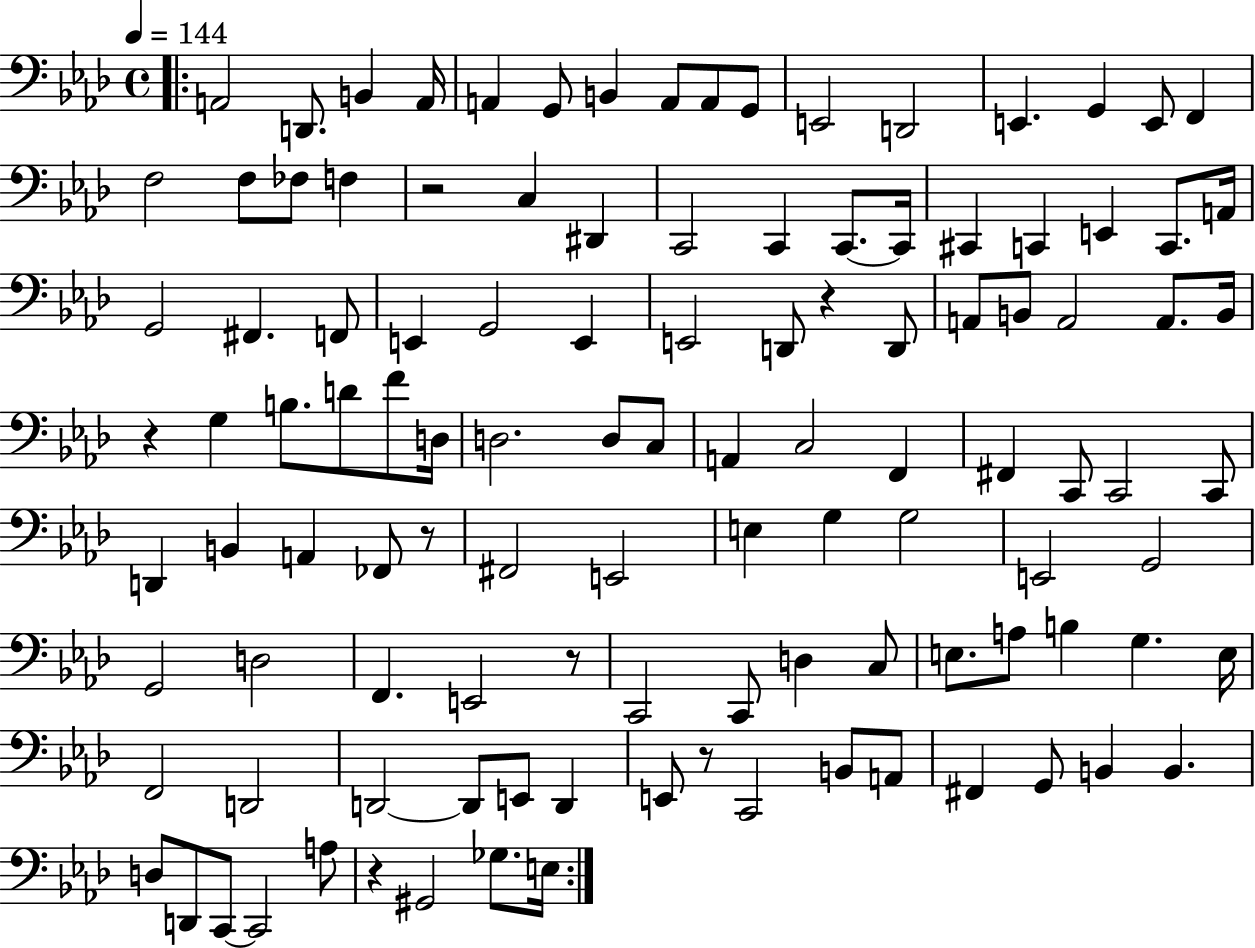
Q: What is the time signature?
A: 4/4